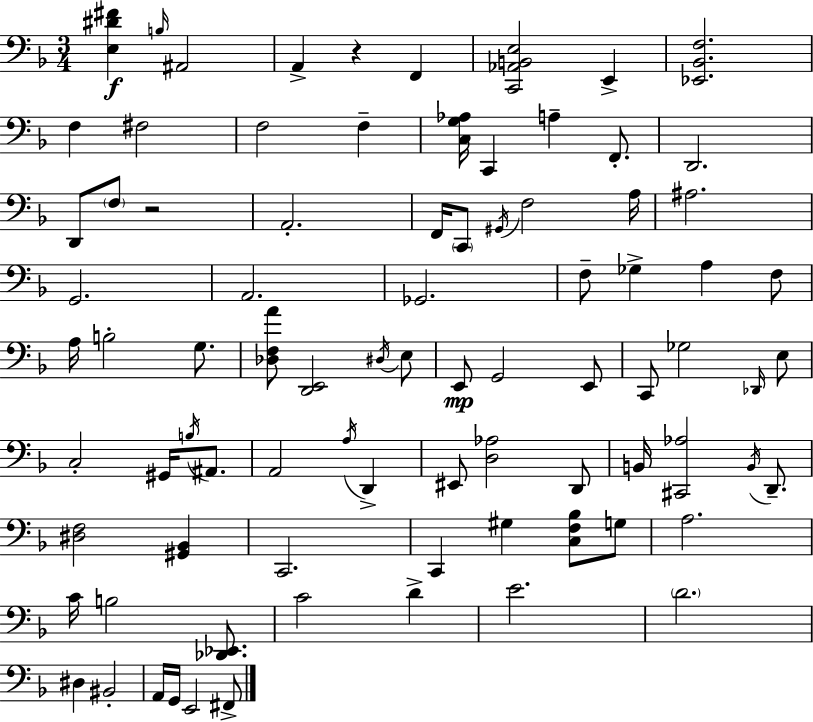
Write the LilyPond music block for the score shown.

{
  \clef bass
  \numericTimeSignature
  \time 3/4
  \key d \minor
  <e dis' fis'>4\f \grace { b16 } ais,2 | a,4-> r4 f,4 | <c, aes, b, e>2 e,4-> | <ees, bes, f>2. | \break f4 fis2 | f2 f4-- | <c g aes>16 c,4 a4-- f,8.-. | d,2. | \break d,8 \parenthesize f8 r2 | a,2.-. | f,16 \parenthesize c,8 \acciaccatura { gis,16 } f2 a16 | ais2. | \break g,2. | a,2. | ges,2. | f8-- ges4-> a4 f8 | \break a16 b2-. g8. | <des f a'>8 <d, e,>2 \acciaccatura { dis16 } e8 | e,8\mp g,2 e,8 | c,8 ges2 \grace { des,16 } e8 | \break c2-. gis,16 \acciaccatura { b16 } ais,8. | a,2 \acciaccatura { a16 } d,4-> | eis,8 <d aes>2 d,8 | b,16 <cis, aes>2 \acciaccatura { b,16 } d,8.-- | \break <dis f>2 <gis, bes,>4 | c,2. | c,4 gis4 <c f bes>8 g8 | a2. | \break c'16 b2 <des, ees,>8. | c'2 d'4-> | e'2. | \parenthesize d'2. | \break dis4 bis,2-. | a,16 g,16 e,2 fis,8-> | \bar "|."
}